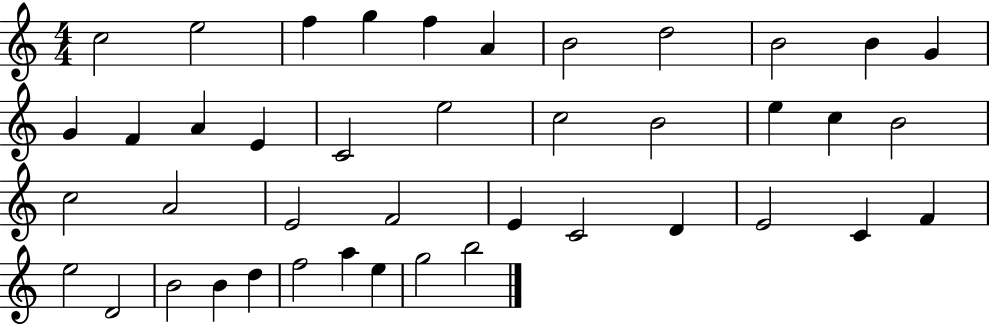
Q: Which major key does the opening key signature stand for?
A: C major